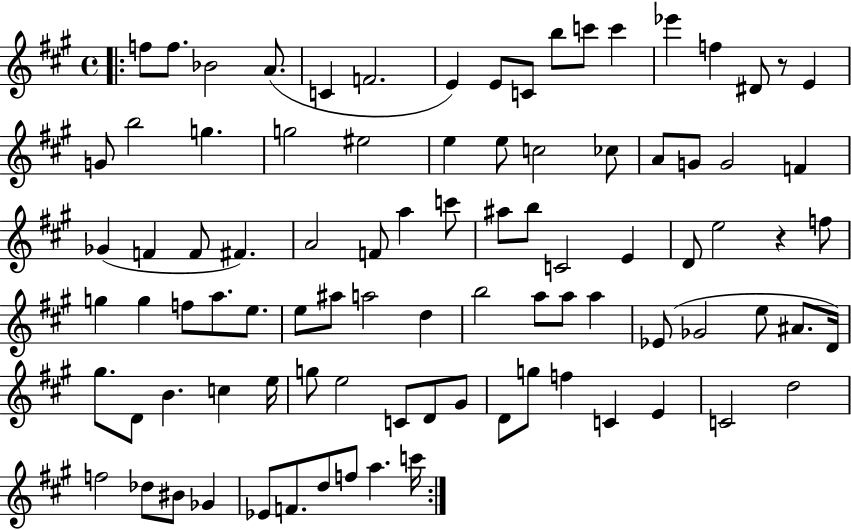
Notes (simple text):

F5/e F5/e. Bb4/h A4/e. C4/q F4/h. E4/q E4/e C4/e B5/e C6/e C6/q Eb6/q F5/q D#4/e R/e E4/q G4/e B5/h G5/q. G5/h E#5/h E5/q E5/e C5/h Cb5/e A4/e G4/e G4/h F4/q Gb4/q F4/q F4/e F#4/q. A4/h F4/e A5/q C6/e A#5/e B5/e C4/h E4/q D4/e E5/h R/q F5/e G5/q G5/q F5/e A5/e. E5/e. E5/e A#5/e A5/h D5/q B5/h A5/e A5/e A5/q Eb4/e Gb4/h E5/e A#4/e. D4/s G#5/e. D4/e B4/q. C5/q E5/s G5/e E5/h C4/e D4/e G#4/e D4/e G5/e F5/q C4/q E4/q C4/h D5/h F5/h Db5/e B#4/e Gb4/q Eb4/e F4/e. D5/e F5/e A5/q. C6/s